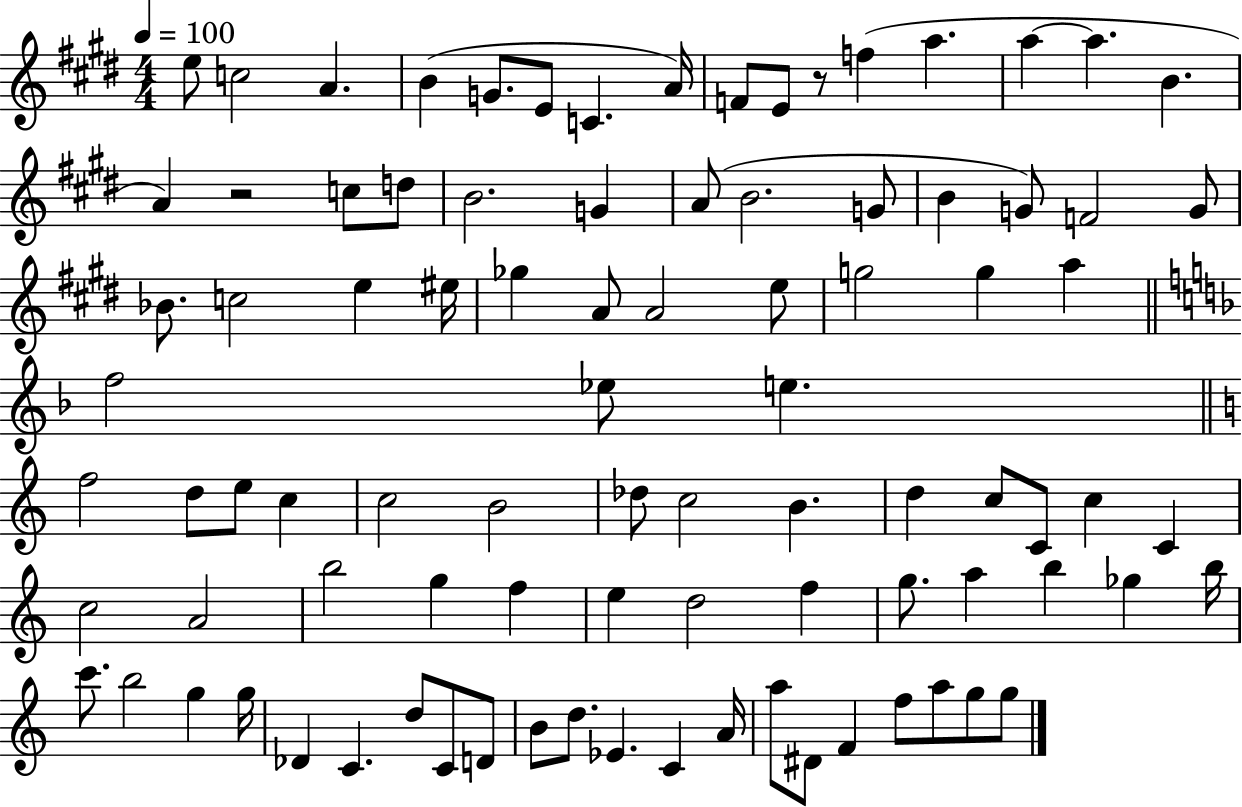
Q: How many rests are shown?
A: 2